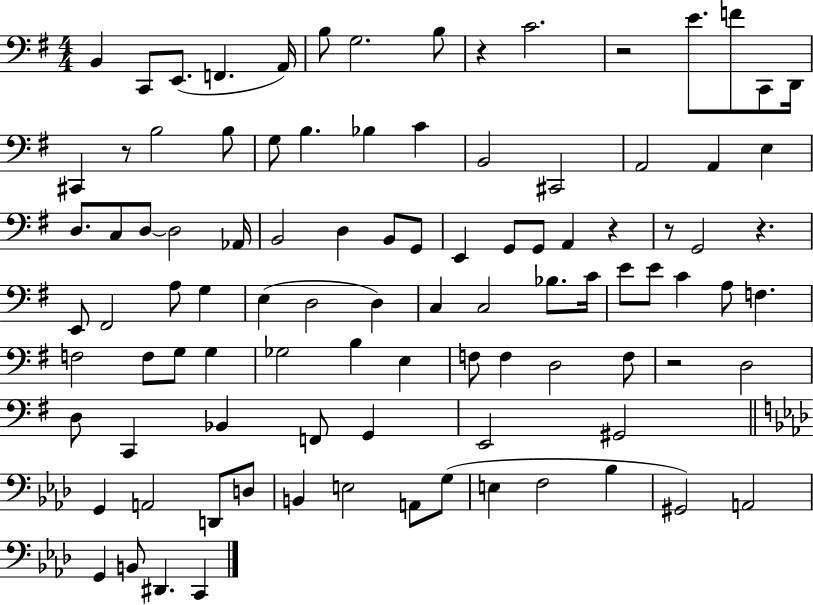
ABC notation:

X:1
T:
M:4/4
L:1/8
K:G clef=bass
B,,2 C,, (E,,3/2 =F,,3 A,,/2) | B, G,6 B, | z2 C6 | z4 E3/2 =F C,, D,,/2 |
^C,,2 z B,4 B, | G, B,3 _B,2 C2 | B,,4 ^C,,4 | A,,4 A,,2 E,2 |
D,3/2 C, D,- D,4 _A,,/2 | B,,4 D,2 B,, G,, | E,,2 G,, G,, A,,2 z2 | z G,,4 z3 |
E,, F,,4 A, G,2 | (E,2 D,4 D,2) | C,2 C,4 _B,3/2 C/2 | E E C2 A, =F,3 |
=F,4 =F, G, G,2 | _G,4 B,2 E,2 | =F, =F,2 D,4 =F, | z4 D,4 |
D, C,,2 _B,,2 =F,, G,,2 | E,,4 ^G,,4 ||
K:Ab clef=bass
G,,2 =A,,4 =D,, =D, | =B,,2 =E,4 =A,, (G, | =E,2 F,4 B,2 | ^G,,4) =A,,4 |
G,,2 =B,, ^D,,3 C,,2 |]